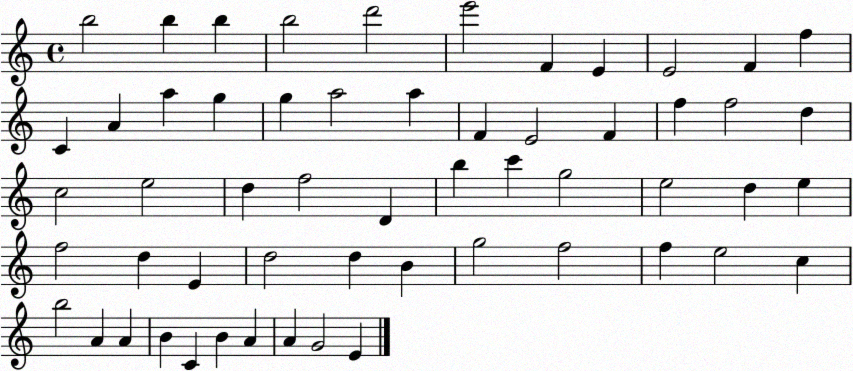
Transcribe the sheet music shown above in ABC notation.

X:1
T:
M:C
L:1/8
K:C
b4 b2 b2 | b4 d'4 | e'4 F2 E2 | E4 F2 f2 |
C2 A2 a2 g2 | g2 a4 a2 | F2 E4 F2 | f2 f4 d2 |
c4 e4 | d2 f4 D2 | b2 c'2 g4 | e4 d2 e2 |
f4 d2 E2 | d4 d2 B2 | g4 f4 | f2 e4 c2 |
b4 A2 A2 | B2 C2 B2 A2 | A2 G4 E2 |]